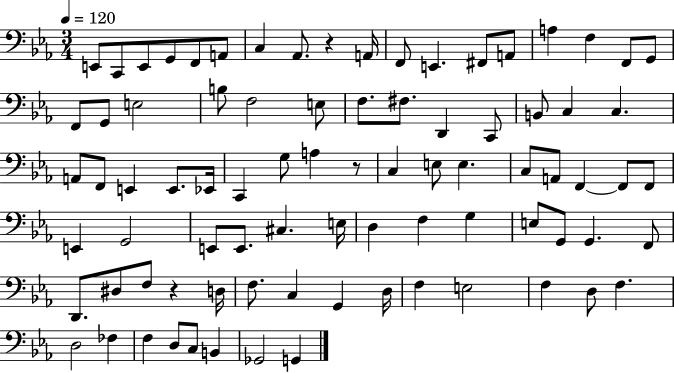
E2/e C2/e E2/e G2/e F2/e A2/e C3/q Ab2/e. R/q A2/s F2/e E2/q. F#2/e A2/e A3/q F3/q F2/e G2/e F2/e G2/e E3/h B3/e F3/h E3/e F3/e. F#3/e. D2/q C2/e B2/e C3/q C3/q. A2/e F2/e E2/q E2/e. Eb2/s C2/q G3/e A3/q R/e C3/q E3/e E3/q. C3/e A2/e F2/q F2/e F2/e E2/q G2/h E2/e E2/e. C#3/q. E3/s D3/q F3/q G3/q E3/e G2/e G2/q. F2/e D2/e. D#3/e F3/e R/q D3/s F3/e. C3/q G2/q D3/s F3/q E3/h F3/q D3/e F3/q. D3/h Fb3/q F3/q D3/e C3/e B2/q Gb2/h G2/q